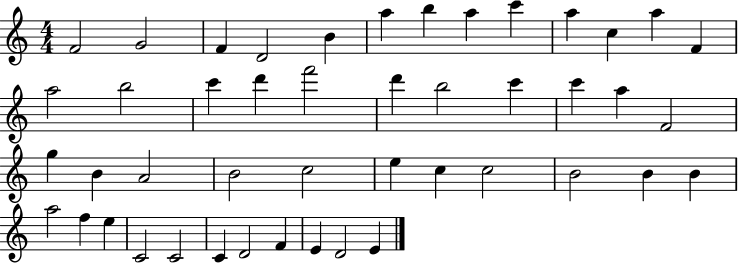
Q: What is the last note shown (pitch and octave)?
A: E4